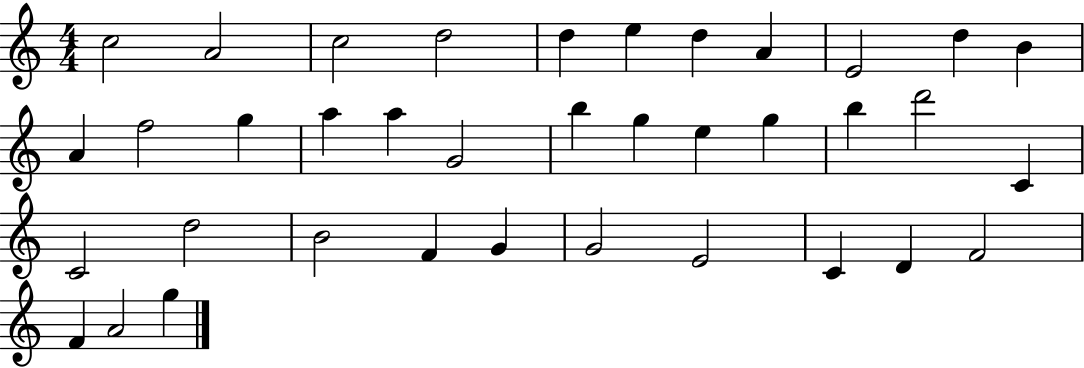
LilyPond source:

{
  \clef treble
  \numericTimeSignature
  \time 4/4
  \key c \major
  c''2 a'2 | c''2 d''2 | d''4 e''4 d''4 a'4 | e'2 d''4 b'4 | \break a'4 f''2 g''4 | a''4 a''4 g'2 | b''4 g''4 e''4 g''4 | b''4 d'''2 c'4 | \break c'2 d''2 | b'2 f'4 g'4 | g'2 e'2 | c'4 d'4 f'2 | \break f'4 a'2 g''4 | \bar "|."
}